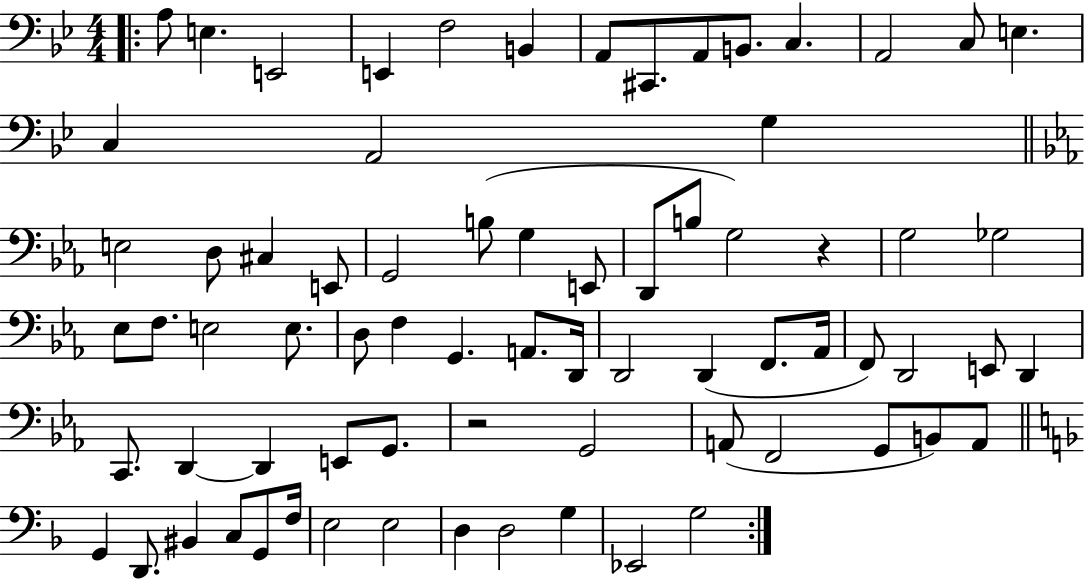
X:1
T:
M:4/4
L:1/8
K:Bb clef=bass
|: A, =E,3 =E,,4 | =E,,2 F,4 =B,,2 | A,, ^C,,3/2 A,, =B,,3/2 =C,3 | A,,4 C, =E,3 |
C,2 A,,4 G,2 ||
K:Cm clef=bass
=E,4 D, ^C,2 =E,, | G,,4 (=B, G,2 =E,, | D,, =B, G,4) z2 | G,4 _G,4 |
E, F,3/2 =E,4 =E,3/2 | D, F,2 G,,3 =A,,3/2 D,,/2 | D,,4 (D,,2 F,,3/2 A,,/2 | F,,) D,,4 =E,, D,,2 |
C,,3/2 D,,2- D,,2 =E,, G,,3/2 | z4 G,,4 | (=A,, F,,4 G,, =B,,) =A,, ||
K:Dm clef=bass
G,,2 D,,3/2 ^B,,2 C, G,, F,/2 | E,4 E,4 | D,2 D,4 G,2 | _E,,4 G,4 :|